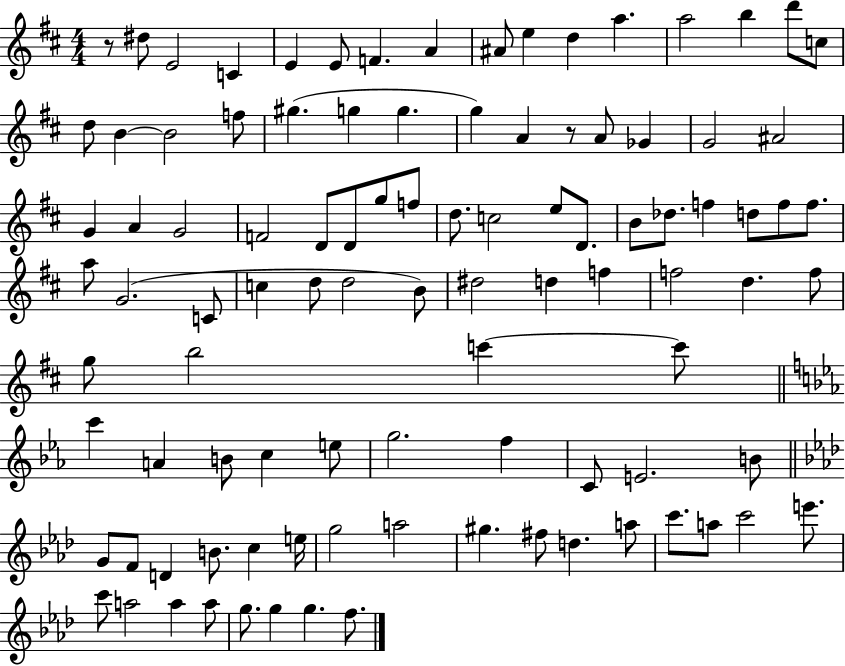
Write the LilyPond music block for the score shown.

{
  \clef treble
  \numericTimeSignature
  \time 4/4
  \key d \major
  r8 dis''8 e'2 c'4 | e'4 e'8 f'4. a'4 | ais'8 e''4 d''4 a''4. | a''2 b''4 d'''8 c''8 | \break d''8 b'4~ b'2 f''8 | gis''4.( g''4 g''4. | g''4) a'4 r8 a'8 ges'4 | g'2 ais'2 | \break g'4 a'4 g'2 | f'2 d'8 d'8 g''8 f''8 | d''8. c''2 e''8 d'8. | b'8 des''8. f''4 d''8 f''8 f''8. | \break a''8 g'2.( c'8 | c''4 d''8 d''2 b'8) | dis''2 d''4 f''4 | f''2 d''4. f''8 | \break g''8 b''2 c'''4~ c'''8 | \bar "||" \break \key c \minor c'''4 a'4 b'8 c''4 e''8 | g''2. f''4 | c'8 e'2. b'8 | \bar "||" \break \key f \minor g'8 f'8 d'4 b'8. c''4 e''16 | g''2 a''2 | gis''4. fis''8 d''4. a''8 | c'''8. a''8 c'''2 e'''8. | \break c'''8 a''2 a''4 a''8 | g''8. g''4 g''4. f''8. | \bar "|."
}